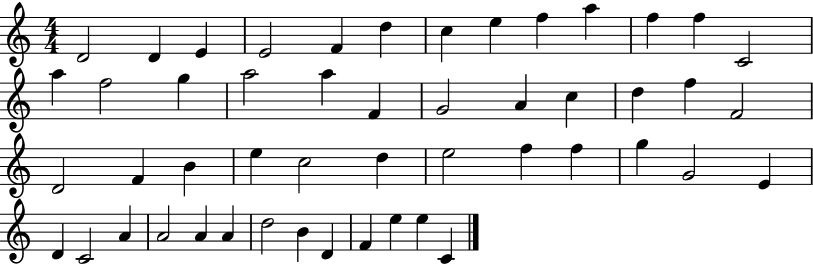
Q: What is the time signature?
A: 4/4